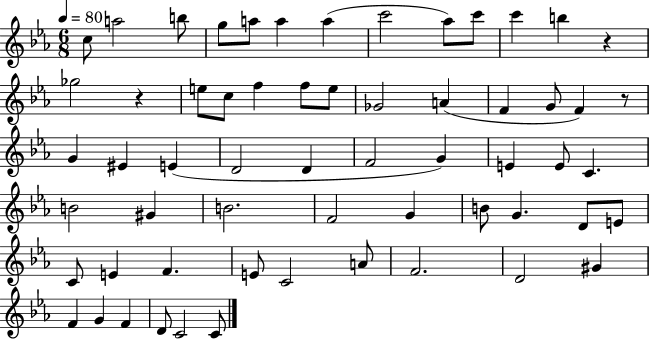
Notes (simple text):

C5/e A5/h B5/e G5/e A5/e A5/q A5/q C6/h Ab5/e C6/e C6/q B5/q R/q Gb5/h R/q E5/e C5/e F5/q F5/e E5/e Gb4/h A4/q F4/q G4/e F4/q R/e G4/q E#4/q E4/q D4/h D4/q F4/h G4/q E4/q E4/e C4/q. B4/h G#4/q B4/h. F4/h G4/q B4/e G4/q. D4/e E4/e C4/e E4/q F4/q. E4/e C4/h A4/e F4/h. D4/h G#4/q F4/q G4/q F4/q D4/e C4/h C4/e